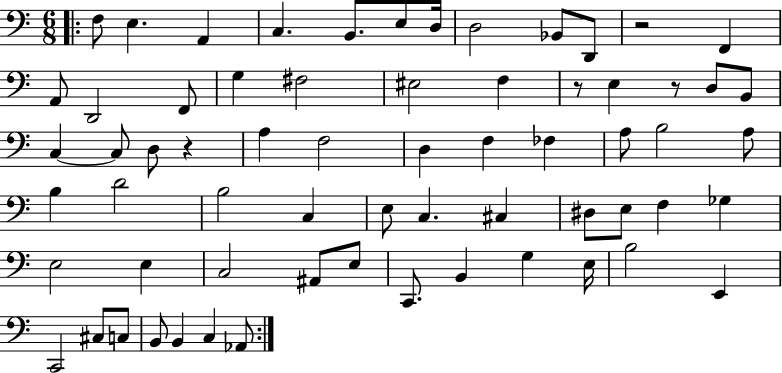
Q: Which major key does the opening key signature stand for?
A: C major